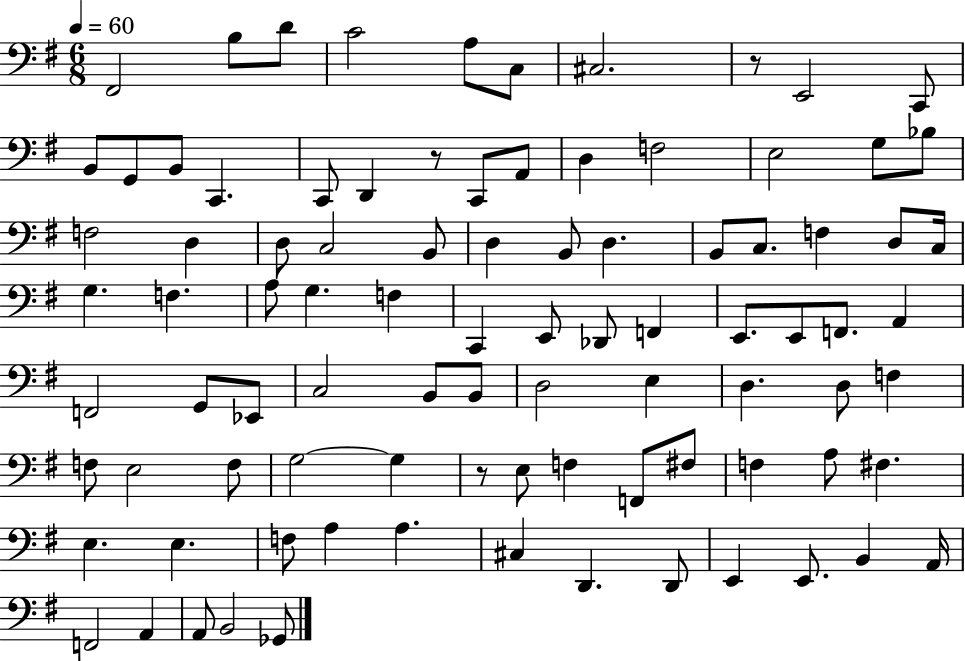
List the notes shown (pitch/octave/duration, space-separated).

F#2/h B3/e D4/e C4/h A3/e C3/e C#3/h. R/e E2/h C2/e B2/e G2/e B2/e C2/q. C2/e D2/q R/e C2/e A2/e D3/q F3/h E3/h G3/e Bb3/e F3/h D3/q D3/e C3/h B2/e D3/q B2/e D3/q. B2/e C3/e. F3/q D3/e C3/s G3/q. F3/q. A3/e G3/q. F3/q C2/q E2/e Db2/e F2/q E2/e. E2/e F2/e. A2/q F2/h G2/e Eb2/e C3/h B2/e B2/e D3/h E3/q D3/q. D3/e F3/q F3/e E3/h F3/e G3/h G3/q R/e E3/e F3/q F2/e F#3/e F3/q A3/e F#3/q. E3/q. E3/q. F3/e A3/q A3/q. C#3/q D2/q. D2/e E2/q E2/e. B2/q A2/s F2/h A2/q A2/e B2/h Gb2/e